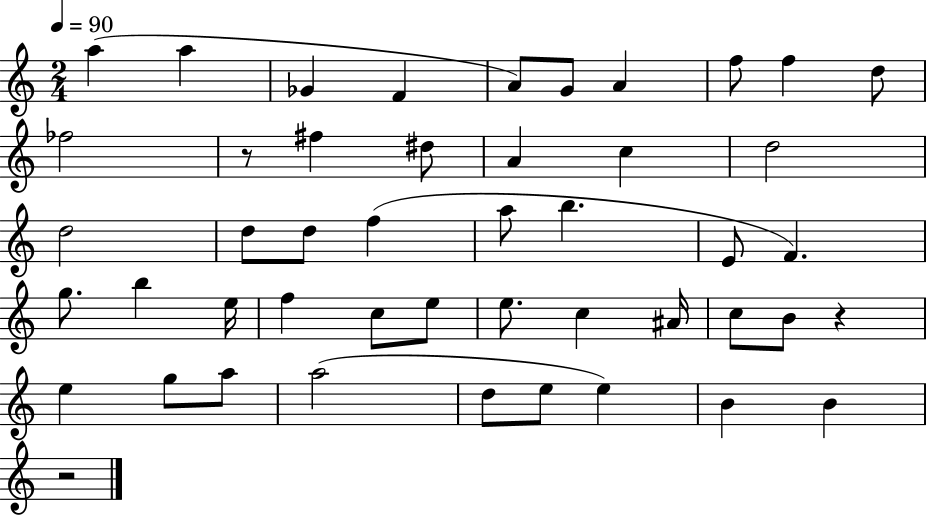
{
  \clef treble
  \numericTimeSignature
  \time 2/4
  \key c \major
  \tempo 4 = 90
  a''4( a''4 | ges'4 f'4 | a'8) g'8 a'4 | f''8 f''4 d''8 | \break fes''2 | r8 fis''4 dis''8 | a'4 c''4 | d''2 | \break d''2 | d''8 d''8 f''4( | a''8 b''4. | e'8 f'4.) | \break g''8. b''4 e''16 | f''4 c''8 e''8 | e''8. c''4 ais'16 | c''8 b'8 r4 | \break e''4 g''8 a''8 | a''2( | d''8 e''8 e''4) | b'4 b'4 | \break r2 | \bar "|."
}